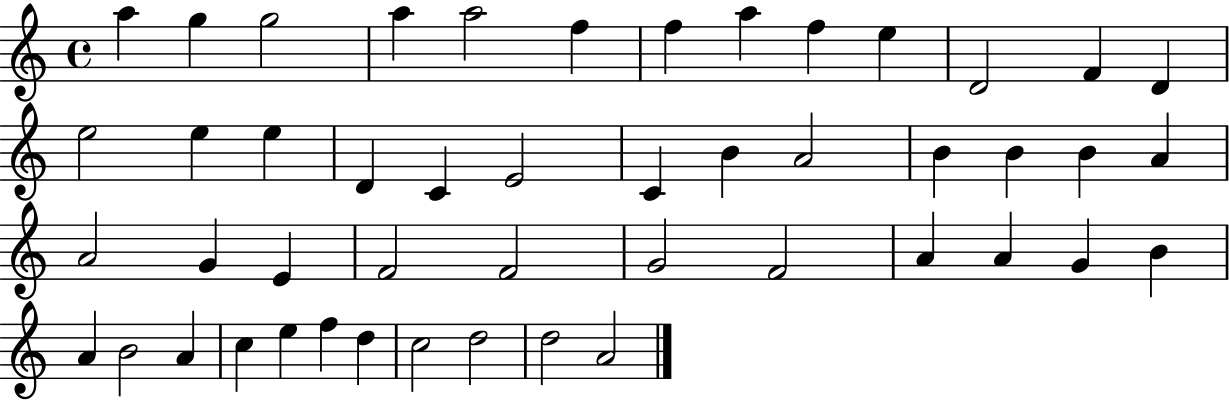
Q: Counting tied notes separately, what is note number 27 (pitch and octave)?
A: A4